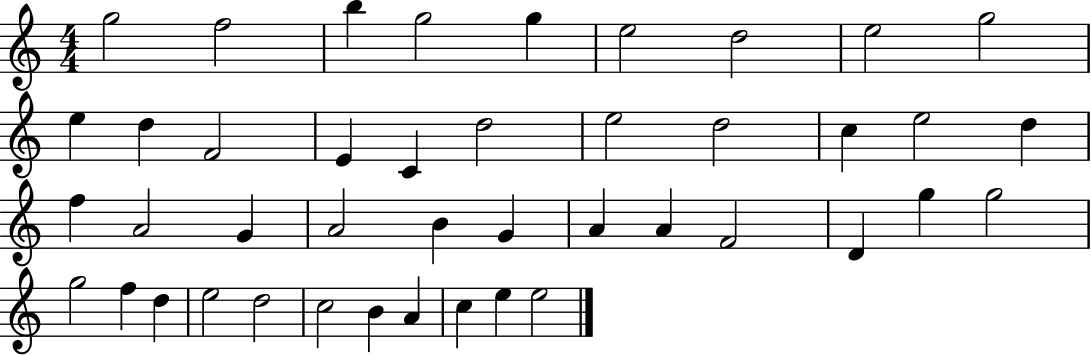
G5/h F5/h B5/q G5/h G5/q E5/h D5/h E5/h G5/h E5/q D5/q F4/h E4/q C4/q D5/h E5/h D5/h C5/q E5/h D5/q F5/q A4/h G4/q A4/h B4/q G4/q A4/q A4/q F4/h D4/q G5/q G5/h G5/h F5/q D5/q E5/h D5/h C5/h B4/q A4/q C5/q E5/q E5/h